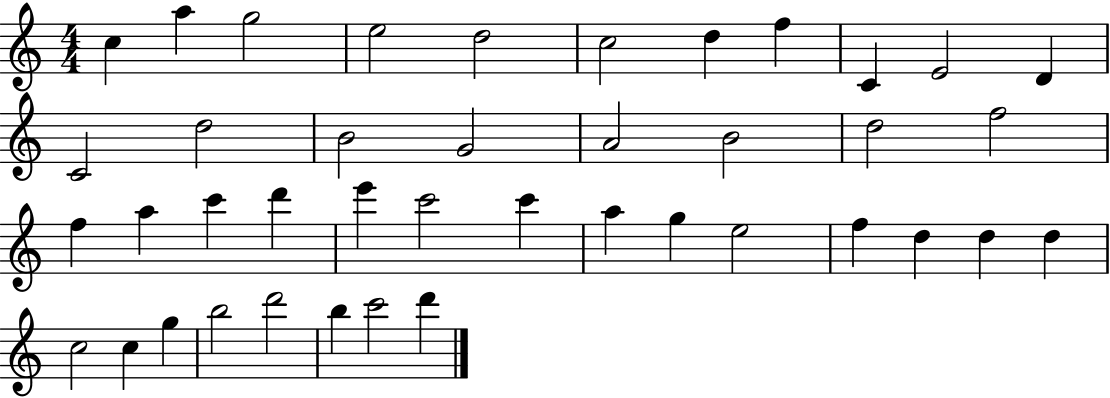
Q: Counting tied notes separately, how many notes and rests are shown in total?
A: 41